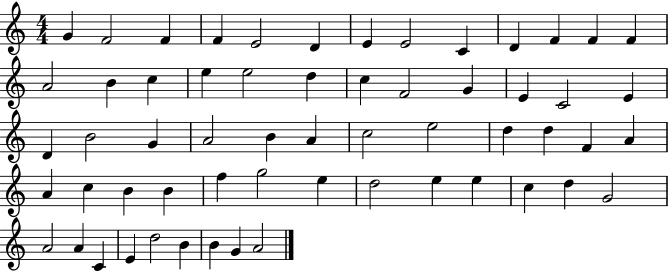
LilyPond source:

{
  \clef treble
  \numericTimeSignature
  \time 4/4
  \key c \major
  g'4 f'2 f'4 | f'4 e'2 d'4 | e'4 e'2 c'4 | d'4 f'4 f'4 f'4 | \break a'2 b'4 c''4 | e''4 e''2 d''4 | c''4 f'2 g'4 | e'4 c'2 e'4 | \break d'4 b'2 g'4 | a'2 b'4 a'4 | c''2 e''2 | d''4 d''4 f'4 a'4 | \break a'4 c''4 b'4 b'4 | f''4 g''2 e''4 | d''2 e''4 e''4 | c''4 d''4 g'2 | \break a'2 a'4 c'4 | e'4 d''2 b'4 | b'4 g'4 a'2 | \bar "|."
}